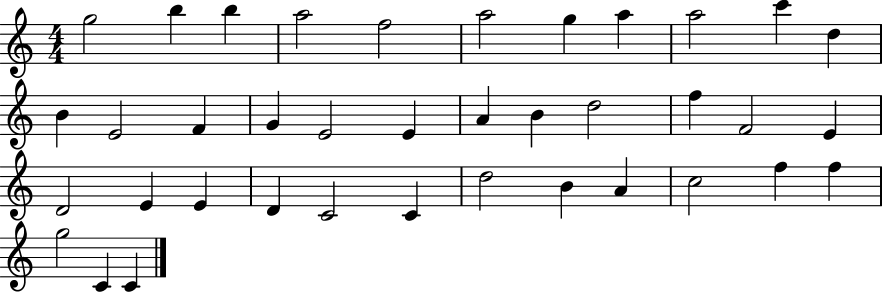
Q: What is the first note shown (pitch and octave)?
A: G5